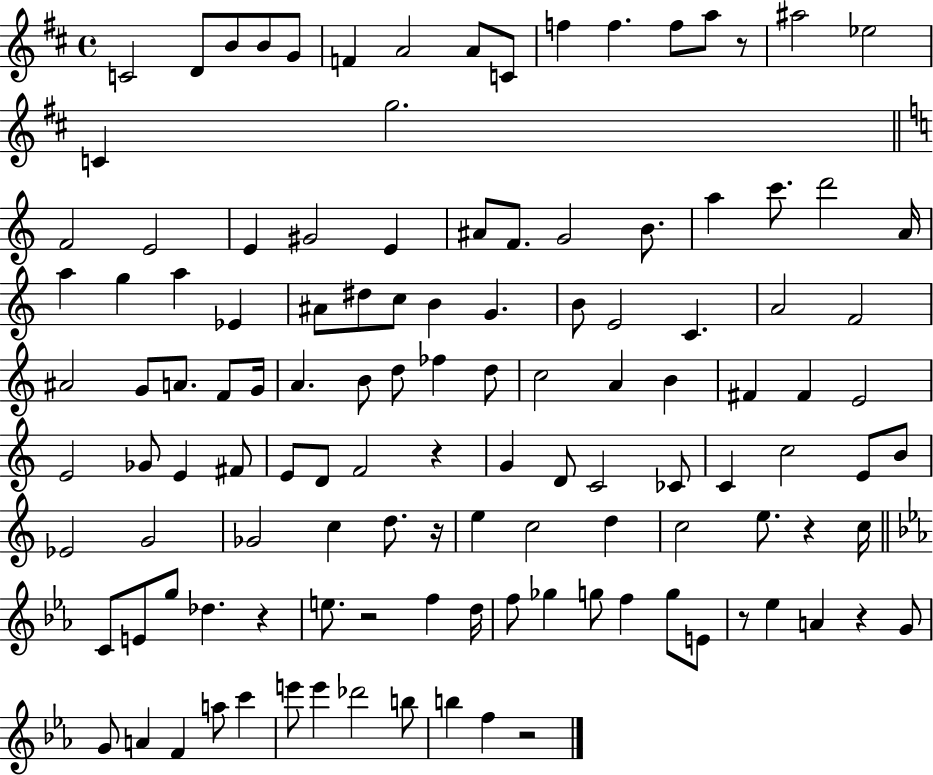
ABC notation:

X:1
T:
M:C
L:1/8
K:D
=C4 D B B G | =F2 A4 A =C | =f2 =f3 =f a z | ^a4 _e4 |
=C2 g6 ||
K:C
F4 E4 | E2 ^G4 E2 | ^A F3/2 G4 B3/2 | a2 c'3/2 d'4 A/2 |
a2 g2 a2 _E2 | ^A ^d c B2 G3 | B E4 C3 | A4 F4 |
^A4 G =A3/2 F G/2 | A3 B d _f2 d | c4 A2 B2 | ^F2 ^F2 E4 |
E4 _G E2 ^F | E D F4 z2 | G2 D C4 _C | C2 c4 E B |
_E4 G4 | _G4 c2 d3/2 z/2 | e2 c4 d2 | c4 e3/2 z2 c/2 ||
K:Eb
C =E g _d3 z2 | =e3/2 z4 f2 d/2 | f _g2 =g f2 =g =E | z e2 =A2 z2 G |
G =A2 F2 =a c'2 | =e' =e'2 _d'4 =b | =b2 f2 z4 |]